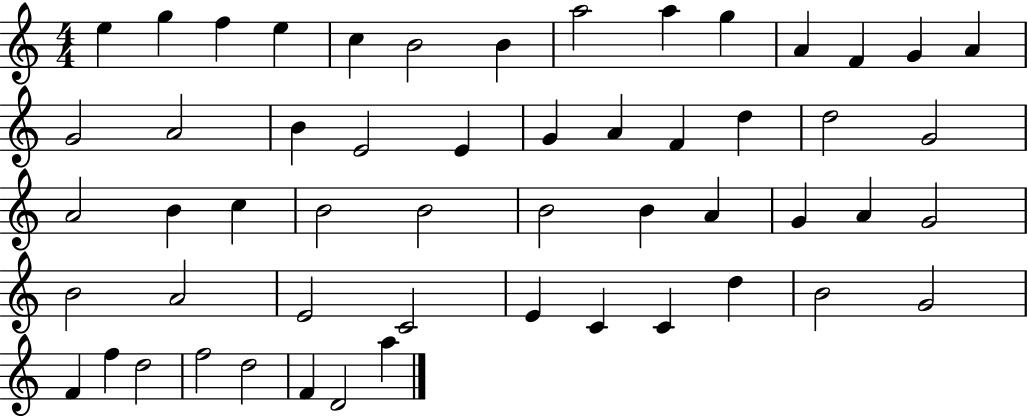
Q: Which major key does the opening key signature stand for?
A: C major